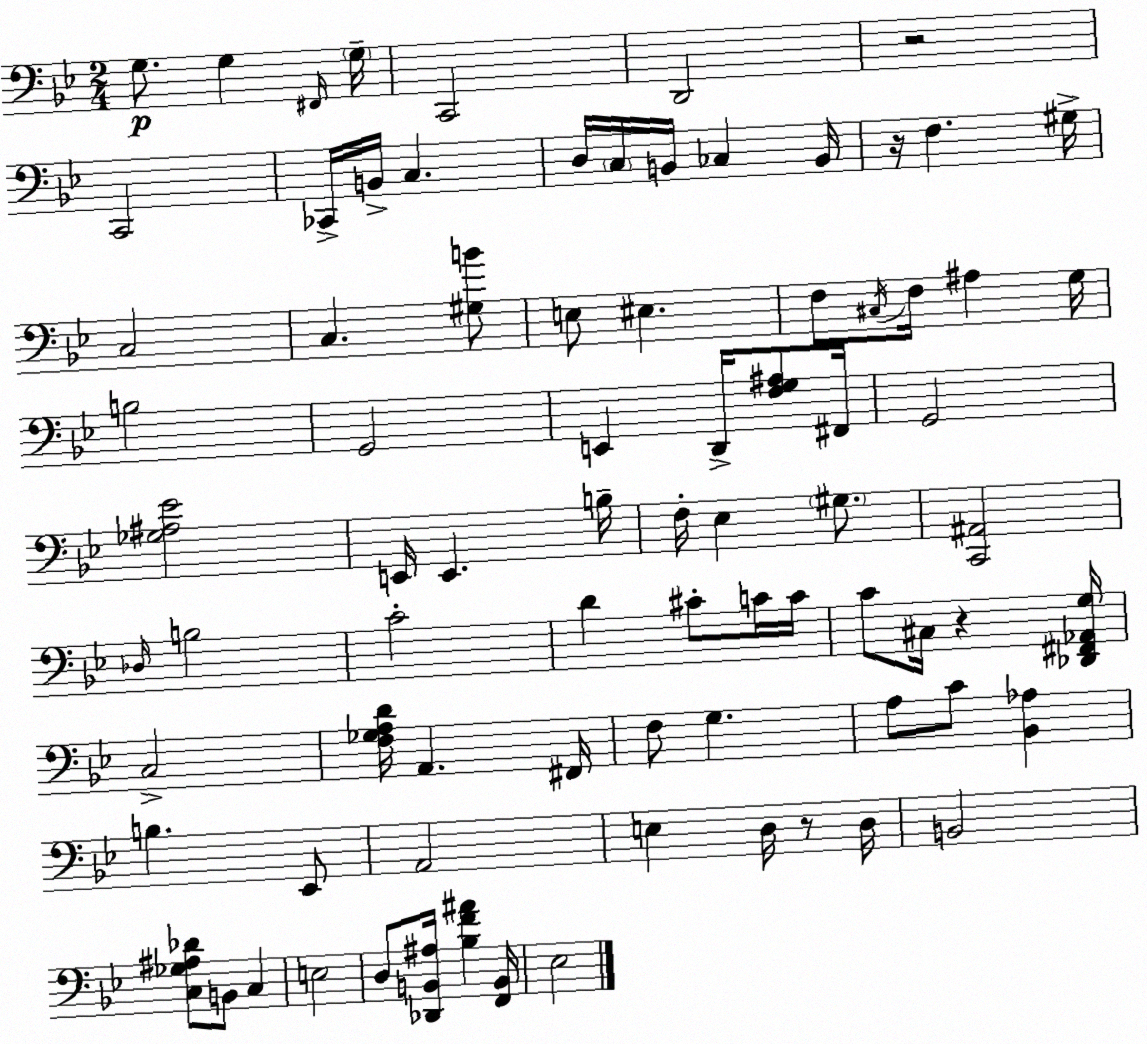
X:1
T:
M:2/4
L:1/8
K:Gm clef=bass
!p!G,3/2 G,2 {^F,,/2} !tenuto!G,/2 | C,,4 | D,,4 | z4 |
C,,4 | !accent!_C,,/2 !accent!=B,,/2 =C,3 | D,/2 C,/2 =B,,/2 _C,2 =B,,/2 | z/2 F,3 !accent!^G,/2 |
C,4 | C,3 [^G,=B] | =E, ^E,3 | F, {/^C,/2} F,/2 ^A,2 G,/2 |
=B,4 | G,,4 | =E,,2 !accent!D,,/2 [F,G,^A,] ^F,,/2 | G,,4 |
[_G,^A,E]4 | =E,,/2 =E,,3 !tenuto!=B,/2 | .F,/2 E,2 ^G,3/2 | [C,,^A,,]4 |
{_D,/2} =B,4 | .C4 | D2 .^C =C/2 =C/2 | C ^C,/2 z2 [_D,,^F,,_A,,G,]/2 |
!accent!C,4 | [F,_G,A,D]/2 A,,3 ^F,,/2 | F, G,3 | A, C [B,,_A,]2 |
=B,3 E,, | A,,4 | =E,2 D,/2 z D,/2 | =B,,4 |
[C,_G,^A,_D] =B,, C,2 | =E,4 | D, [_D,,=B,,^A,]/2 [_B,F^A]2 [F,,=B,,]/2 | E,4 |]